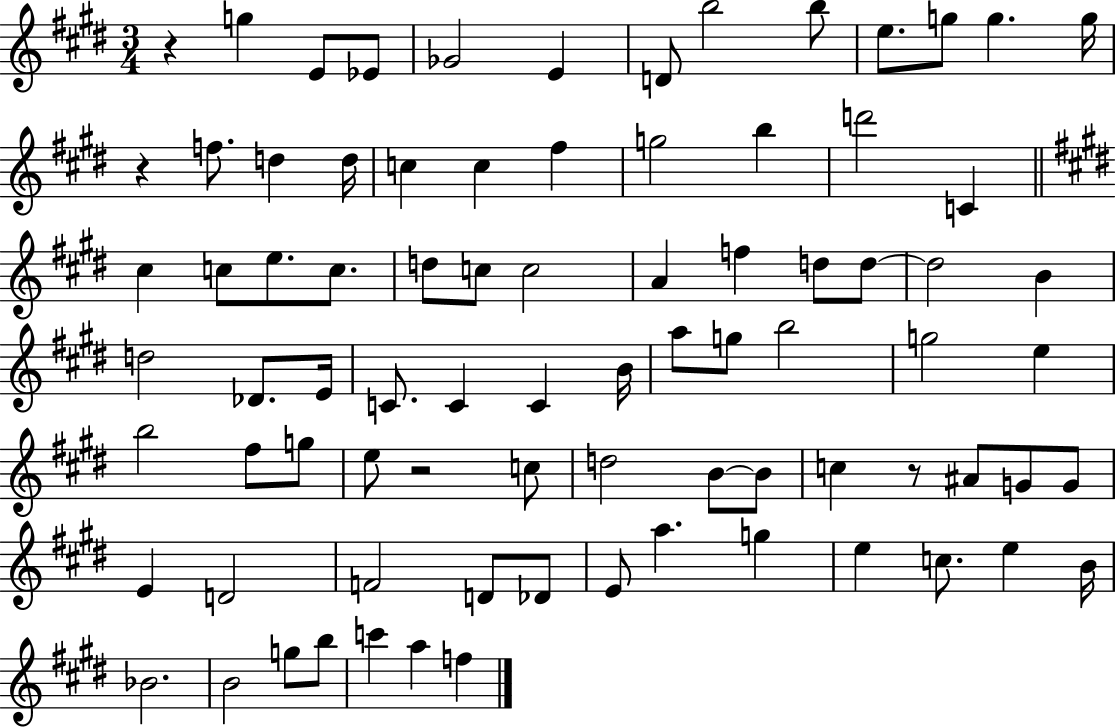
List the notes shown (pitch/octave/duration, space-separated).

R/q G5/q E4/e Eb4/e Gb4/h E4/q D4/e B5/h B5/e E5/e. G5/e G5/q. G5/s R/q F5/e. D5/q D5/s C5/q C5/q F#5/q G5/h B5/q D6/h C4/q C#5/q C5/e E5/e. C5/e. D5/e C5/e C5/h A4/q F5/q D5/e D5/e D5/h B4/q D5/h Db4/e. E4/s C4/e. C4/q C4/q B4/s A5/e G5/e B5/h G5/h E5/q B5/h F#5/e G5/e E5/e R/h C5/e D5/h B4/e B4/e C5/q R/e A#4/e G4/e G4/e E4/q D4/h F4/h D4/e Db4/e E4/e A5/q. G5/q E5/q C5/e. E5/q B4/s Bb4/h. B4/h G5/e B5/e C6/q A5/q F5/q